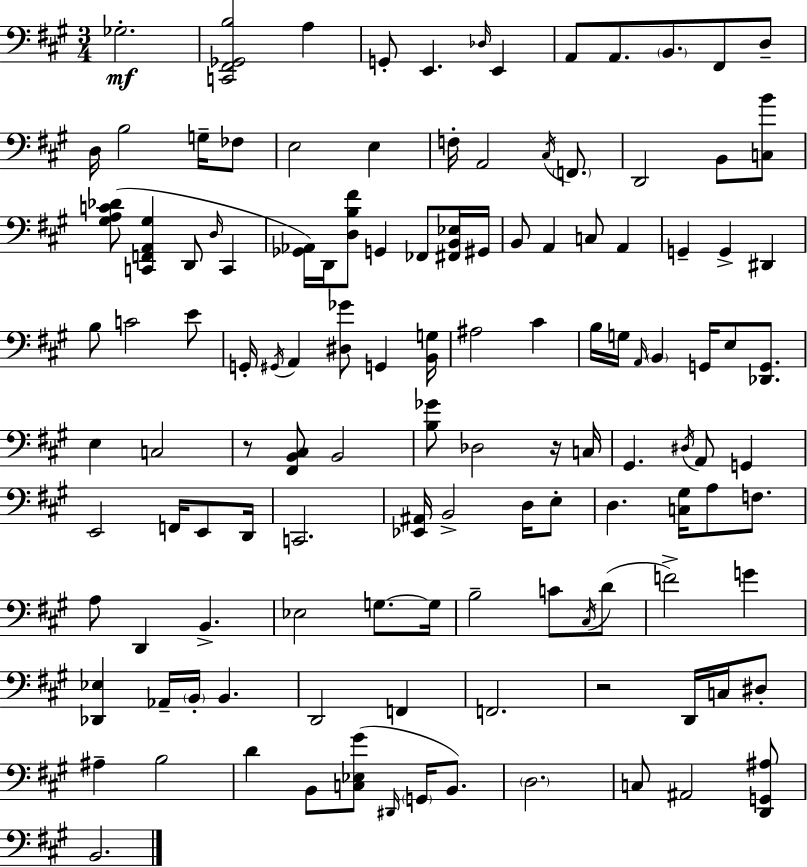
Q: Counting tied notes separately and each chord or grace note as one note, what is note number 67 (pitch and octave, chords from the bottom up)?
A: [B3,Gb4]